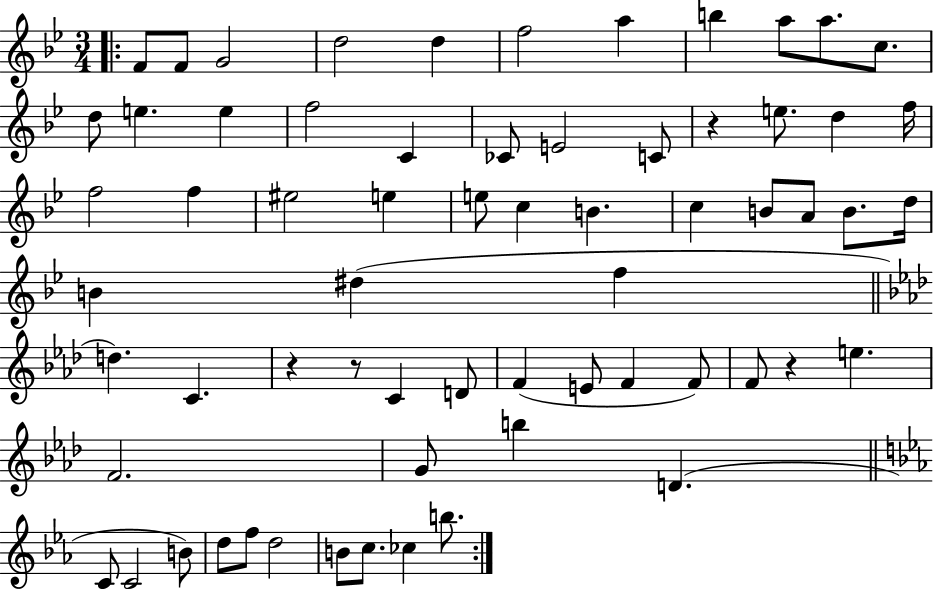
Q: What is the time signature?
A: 3/4